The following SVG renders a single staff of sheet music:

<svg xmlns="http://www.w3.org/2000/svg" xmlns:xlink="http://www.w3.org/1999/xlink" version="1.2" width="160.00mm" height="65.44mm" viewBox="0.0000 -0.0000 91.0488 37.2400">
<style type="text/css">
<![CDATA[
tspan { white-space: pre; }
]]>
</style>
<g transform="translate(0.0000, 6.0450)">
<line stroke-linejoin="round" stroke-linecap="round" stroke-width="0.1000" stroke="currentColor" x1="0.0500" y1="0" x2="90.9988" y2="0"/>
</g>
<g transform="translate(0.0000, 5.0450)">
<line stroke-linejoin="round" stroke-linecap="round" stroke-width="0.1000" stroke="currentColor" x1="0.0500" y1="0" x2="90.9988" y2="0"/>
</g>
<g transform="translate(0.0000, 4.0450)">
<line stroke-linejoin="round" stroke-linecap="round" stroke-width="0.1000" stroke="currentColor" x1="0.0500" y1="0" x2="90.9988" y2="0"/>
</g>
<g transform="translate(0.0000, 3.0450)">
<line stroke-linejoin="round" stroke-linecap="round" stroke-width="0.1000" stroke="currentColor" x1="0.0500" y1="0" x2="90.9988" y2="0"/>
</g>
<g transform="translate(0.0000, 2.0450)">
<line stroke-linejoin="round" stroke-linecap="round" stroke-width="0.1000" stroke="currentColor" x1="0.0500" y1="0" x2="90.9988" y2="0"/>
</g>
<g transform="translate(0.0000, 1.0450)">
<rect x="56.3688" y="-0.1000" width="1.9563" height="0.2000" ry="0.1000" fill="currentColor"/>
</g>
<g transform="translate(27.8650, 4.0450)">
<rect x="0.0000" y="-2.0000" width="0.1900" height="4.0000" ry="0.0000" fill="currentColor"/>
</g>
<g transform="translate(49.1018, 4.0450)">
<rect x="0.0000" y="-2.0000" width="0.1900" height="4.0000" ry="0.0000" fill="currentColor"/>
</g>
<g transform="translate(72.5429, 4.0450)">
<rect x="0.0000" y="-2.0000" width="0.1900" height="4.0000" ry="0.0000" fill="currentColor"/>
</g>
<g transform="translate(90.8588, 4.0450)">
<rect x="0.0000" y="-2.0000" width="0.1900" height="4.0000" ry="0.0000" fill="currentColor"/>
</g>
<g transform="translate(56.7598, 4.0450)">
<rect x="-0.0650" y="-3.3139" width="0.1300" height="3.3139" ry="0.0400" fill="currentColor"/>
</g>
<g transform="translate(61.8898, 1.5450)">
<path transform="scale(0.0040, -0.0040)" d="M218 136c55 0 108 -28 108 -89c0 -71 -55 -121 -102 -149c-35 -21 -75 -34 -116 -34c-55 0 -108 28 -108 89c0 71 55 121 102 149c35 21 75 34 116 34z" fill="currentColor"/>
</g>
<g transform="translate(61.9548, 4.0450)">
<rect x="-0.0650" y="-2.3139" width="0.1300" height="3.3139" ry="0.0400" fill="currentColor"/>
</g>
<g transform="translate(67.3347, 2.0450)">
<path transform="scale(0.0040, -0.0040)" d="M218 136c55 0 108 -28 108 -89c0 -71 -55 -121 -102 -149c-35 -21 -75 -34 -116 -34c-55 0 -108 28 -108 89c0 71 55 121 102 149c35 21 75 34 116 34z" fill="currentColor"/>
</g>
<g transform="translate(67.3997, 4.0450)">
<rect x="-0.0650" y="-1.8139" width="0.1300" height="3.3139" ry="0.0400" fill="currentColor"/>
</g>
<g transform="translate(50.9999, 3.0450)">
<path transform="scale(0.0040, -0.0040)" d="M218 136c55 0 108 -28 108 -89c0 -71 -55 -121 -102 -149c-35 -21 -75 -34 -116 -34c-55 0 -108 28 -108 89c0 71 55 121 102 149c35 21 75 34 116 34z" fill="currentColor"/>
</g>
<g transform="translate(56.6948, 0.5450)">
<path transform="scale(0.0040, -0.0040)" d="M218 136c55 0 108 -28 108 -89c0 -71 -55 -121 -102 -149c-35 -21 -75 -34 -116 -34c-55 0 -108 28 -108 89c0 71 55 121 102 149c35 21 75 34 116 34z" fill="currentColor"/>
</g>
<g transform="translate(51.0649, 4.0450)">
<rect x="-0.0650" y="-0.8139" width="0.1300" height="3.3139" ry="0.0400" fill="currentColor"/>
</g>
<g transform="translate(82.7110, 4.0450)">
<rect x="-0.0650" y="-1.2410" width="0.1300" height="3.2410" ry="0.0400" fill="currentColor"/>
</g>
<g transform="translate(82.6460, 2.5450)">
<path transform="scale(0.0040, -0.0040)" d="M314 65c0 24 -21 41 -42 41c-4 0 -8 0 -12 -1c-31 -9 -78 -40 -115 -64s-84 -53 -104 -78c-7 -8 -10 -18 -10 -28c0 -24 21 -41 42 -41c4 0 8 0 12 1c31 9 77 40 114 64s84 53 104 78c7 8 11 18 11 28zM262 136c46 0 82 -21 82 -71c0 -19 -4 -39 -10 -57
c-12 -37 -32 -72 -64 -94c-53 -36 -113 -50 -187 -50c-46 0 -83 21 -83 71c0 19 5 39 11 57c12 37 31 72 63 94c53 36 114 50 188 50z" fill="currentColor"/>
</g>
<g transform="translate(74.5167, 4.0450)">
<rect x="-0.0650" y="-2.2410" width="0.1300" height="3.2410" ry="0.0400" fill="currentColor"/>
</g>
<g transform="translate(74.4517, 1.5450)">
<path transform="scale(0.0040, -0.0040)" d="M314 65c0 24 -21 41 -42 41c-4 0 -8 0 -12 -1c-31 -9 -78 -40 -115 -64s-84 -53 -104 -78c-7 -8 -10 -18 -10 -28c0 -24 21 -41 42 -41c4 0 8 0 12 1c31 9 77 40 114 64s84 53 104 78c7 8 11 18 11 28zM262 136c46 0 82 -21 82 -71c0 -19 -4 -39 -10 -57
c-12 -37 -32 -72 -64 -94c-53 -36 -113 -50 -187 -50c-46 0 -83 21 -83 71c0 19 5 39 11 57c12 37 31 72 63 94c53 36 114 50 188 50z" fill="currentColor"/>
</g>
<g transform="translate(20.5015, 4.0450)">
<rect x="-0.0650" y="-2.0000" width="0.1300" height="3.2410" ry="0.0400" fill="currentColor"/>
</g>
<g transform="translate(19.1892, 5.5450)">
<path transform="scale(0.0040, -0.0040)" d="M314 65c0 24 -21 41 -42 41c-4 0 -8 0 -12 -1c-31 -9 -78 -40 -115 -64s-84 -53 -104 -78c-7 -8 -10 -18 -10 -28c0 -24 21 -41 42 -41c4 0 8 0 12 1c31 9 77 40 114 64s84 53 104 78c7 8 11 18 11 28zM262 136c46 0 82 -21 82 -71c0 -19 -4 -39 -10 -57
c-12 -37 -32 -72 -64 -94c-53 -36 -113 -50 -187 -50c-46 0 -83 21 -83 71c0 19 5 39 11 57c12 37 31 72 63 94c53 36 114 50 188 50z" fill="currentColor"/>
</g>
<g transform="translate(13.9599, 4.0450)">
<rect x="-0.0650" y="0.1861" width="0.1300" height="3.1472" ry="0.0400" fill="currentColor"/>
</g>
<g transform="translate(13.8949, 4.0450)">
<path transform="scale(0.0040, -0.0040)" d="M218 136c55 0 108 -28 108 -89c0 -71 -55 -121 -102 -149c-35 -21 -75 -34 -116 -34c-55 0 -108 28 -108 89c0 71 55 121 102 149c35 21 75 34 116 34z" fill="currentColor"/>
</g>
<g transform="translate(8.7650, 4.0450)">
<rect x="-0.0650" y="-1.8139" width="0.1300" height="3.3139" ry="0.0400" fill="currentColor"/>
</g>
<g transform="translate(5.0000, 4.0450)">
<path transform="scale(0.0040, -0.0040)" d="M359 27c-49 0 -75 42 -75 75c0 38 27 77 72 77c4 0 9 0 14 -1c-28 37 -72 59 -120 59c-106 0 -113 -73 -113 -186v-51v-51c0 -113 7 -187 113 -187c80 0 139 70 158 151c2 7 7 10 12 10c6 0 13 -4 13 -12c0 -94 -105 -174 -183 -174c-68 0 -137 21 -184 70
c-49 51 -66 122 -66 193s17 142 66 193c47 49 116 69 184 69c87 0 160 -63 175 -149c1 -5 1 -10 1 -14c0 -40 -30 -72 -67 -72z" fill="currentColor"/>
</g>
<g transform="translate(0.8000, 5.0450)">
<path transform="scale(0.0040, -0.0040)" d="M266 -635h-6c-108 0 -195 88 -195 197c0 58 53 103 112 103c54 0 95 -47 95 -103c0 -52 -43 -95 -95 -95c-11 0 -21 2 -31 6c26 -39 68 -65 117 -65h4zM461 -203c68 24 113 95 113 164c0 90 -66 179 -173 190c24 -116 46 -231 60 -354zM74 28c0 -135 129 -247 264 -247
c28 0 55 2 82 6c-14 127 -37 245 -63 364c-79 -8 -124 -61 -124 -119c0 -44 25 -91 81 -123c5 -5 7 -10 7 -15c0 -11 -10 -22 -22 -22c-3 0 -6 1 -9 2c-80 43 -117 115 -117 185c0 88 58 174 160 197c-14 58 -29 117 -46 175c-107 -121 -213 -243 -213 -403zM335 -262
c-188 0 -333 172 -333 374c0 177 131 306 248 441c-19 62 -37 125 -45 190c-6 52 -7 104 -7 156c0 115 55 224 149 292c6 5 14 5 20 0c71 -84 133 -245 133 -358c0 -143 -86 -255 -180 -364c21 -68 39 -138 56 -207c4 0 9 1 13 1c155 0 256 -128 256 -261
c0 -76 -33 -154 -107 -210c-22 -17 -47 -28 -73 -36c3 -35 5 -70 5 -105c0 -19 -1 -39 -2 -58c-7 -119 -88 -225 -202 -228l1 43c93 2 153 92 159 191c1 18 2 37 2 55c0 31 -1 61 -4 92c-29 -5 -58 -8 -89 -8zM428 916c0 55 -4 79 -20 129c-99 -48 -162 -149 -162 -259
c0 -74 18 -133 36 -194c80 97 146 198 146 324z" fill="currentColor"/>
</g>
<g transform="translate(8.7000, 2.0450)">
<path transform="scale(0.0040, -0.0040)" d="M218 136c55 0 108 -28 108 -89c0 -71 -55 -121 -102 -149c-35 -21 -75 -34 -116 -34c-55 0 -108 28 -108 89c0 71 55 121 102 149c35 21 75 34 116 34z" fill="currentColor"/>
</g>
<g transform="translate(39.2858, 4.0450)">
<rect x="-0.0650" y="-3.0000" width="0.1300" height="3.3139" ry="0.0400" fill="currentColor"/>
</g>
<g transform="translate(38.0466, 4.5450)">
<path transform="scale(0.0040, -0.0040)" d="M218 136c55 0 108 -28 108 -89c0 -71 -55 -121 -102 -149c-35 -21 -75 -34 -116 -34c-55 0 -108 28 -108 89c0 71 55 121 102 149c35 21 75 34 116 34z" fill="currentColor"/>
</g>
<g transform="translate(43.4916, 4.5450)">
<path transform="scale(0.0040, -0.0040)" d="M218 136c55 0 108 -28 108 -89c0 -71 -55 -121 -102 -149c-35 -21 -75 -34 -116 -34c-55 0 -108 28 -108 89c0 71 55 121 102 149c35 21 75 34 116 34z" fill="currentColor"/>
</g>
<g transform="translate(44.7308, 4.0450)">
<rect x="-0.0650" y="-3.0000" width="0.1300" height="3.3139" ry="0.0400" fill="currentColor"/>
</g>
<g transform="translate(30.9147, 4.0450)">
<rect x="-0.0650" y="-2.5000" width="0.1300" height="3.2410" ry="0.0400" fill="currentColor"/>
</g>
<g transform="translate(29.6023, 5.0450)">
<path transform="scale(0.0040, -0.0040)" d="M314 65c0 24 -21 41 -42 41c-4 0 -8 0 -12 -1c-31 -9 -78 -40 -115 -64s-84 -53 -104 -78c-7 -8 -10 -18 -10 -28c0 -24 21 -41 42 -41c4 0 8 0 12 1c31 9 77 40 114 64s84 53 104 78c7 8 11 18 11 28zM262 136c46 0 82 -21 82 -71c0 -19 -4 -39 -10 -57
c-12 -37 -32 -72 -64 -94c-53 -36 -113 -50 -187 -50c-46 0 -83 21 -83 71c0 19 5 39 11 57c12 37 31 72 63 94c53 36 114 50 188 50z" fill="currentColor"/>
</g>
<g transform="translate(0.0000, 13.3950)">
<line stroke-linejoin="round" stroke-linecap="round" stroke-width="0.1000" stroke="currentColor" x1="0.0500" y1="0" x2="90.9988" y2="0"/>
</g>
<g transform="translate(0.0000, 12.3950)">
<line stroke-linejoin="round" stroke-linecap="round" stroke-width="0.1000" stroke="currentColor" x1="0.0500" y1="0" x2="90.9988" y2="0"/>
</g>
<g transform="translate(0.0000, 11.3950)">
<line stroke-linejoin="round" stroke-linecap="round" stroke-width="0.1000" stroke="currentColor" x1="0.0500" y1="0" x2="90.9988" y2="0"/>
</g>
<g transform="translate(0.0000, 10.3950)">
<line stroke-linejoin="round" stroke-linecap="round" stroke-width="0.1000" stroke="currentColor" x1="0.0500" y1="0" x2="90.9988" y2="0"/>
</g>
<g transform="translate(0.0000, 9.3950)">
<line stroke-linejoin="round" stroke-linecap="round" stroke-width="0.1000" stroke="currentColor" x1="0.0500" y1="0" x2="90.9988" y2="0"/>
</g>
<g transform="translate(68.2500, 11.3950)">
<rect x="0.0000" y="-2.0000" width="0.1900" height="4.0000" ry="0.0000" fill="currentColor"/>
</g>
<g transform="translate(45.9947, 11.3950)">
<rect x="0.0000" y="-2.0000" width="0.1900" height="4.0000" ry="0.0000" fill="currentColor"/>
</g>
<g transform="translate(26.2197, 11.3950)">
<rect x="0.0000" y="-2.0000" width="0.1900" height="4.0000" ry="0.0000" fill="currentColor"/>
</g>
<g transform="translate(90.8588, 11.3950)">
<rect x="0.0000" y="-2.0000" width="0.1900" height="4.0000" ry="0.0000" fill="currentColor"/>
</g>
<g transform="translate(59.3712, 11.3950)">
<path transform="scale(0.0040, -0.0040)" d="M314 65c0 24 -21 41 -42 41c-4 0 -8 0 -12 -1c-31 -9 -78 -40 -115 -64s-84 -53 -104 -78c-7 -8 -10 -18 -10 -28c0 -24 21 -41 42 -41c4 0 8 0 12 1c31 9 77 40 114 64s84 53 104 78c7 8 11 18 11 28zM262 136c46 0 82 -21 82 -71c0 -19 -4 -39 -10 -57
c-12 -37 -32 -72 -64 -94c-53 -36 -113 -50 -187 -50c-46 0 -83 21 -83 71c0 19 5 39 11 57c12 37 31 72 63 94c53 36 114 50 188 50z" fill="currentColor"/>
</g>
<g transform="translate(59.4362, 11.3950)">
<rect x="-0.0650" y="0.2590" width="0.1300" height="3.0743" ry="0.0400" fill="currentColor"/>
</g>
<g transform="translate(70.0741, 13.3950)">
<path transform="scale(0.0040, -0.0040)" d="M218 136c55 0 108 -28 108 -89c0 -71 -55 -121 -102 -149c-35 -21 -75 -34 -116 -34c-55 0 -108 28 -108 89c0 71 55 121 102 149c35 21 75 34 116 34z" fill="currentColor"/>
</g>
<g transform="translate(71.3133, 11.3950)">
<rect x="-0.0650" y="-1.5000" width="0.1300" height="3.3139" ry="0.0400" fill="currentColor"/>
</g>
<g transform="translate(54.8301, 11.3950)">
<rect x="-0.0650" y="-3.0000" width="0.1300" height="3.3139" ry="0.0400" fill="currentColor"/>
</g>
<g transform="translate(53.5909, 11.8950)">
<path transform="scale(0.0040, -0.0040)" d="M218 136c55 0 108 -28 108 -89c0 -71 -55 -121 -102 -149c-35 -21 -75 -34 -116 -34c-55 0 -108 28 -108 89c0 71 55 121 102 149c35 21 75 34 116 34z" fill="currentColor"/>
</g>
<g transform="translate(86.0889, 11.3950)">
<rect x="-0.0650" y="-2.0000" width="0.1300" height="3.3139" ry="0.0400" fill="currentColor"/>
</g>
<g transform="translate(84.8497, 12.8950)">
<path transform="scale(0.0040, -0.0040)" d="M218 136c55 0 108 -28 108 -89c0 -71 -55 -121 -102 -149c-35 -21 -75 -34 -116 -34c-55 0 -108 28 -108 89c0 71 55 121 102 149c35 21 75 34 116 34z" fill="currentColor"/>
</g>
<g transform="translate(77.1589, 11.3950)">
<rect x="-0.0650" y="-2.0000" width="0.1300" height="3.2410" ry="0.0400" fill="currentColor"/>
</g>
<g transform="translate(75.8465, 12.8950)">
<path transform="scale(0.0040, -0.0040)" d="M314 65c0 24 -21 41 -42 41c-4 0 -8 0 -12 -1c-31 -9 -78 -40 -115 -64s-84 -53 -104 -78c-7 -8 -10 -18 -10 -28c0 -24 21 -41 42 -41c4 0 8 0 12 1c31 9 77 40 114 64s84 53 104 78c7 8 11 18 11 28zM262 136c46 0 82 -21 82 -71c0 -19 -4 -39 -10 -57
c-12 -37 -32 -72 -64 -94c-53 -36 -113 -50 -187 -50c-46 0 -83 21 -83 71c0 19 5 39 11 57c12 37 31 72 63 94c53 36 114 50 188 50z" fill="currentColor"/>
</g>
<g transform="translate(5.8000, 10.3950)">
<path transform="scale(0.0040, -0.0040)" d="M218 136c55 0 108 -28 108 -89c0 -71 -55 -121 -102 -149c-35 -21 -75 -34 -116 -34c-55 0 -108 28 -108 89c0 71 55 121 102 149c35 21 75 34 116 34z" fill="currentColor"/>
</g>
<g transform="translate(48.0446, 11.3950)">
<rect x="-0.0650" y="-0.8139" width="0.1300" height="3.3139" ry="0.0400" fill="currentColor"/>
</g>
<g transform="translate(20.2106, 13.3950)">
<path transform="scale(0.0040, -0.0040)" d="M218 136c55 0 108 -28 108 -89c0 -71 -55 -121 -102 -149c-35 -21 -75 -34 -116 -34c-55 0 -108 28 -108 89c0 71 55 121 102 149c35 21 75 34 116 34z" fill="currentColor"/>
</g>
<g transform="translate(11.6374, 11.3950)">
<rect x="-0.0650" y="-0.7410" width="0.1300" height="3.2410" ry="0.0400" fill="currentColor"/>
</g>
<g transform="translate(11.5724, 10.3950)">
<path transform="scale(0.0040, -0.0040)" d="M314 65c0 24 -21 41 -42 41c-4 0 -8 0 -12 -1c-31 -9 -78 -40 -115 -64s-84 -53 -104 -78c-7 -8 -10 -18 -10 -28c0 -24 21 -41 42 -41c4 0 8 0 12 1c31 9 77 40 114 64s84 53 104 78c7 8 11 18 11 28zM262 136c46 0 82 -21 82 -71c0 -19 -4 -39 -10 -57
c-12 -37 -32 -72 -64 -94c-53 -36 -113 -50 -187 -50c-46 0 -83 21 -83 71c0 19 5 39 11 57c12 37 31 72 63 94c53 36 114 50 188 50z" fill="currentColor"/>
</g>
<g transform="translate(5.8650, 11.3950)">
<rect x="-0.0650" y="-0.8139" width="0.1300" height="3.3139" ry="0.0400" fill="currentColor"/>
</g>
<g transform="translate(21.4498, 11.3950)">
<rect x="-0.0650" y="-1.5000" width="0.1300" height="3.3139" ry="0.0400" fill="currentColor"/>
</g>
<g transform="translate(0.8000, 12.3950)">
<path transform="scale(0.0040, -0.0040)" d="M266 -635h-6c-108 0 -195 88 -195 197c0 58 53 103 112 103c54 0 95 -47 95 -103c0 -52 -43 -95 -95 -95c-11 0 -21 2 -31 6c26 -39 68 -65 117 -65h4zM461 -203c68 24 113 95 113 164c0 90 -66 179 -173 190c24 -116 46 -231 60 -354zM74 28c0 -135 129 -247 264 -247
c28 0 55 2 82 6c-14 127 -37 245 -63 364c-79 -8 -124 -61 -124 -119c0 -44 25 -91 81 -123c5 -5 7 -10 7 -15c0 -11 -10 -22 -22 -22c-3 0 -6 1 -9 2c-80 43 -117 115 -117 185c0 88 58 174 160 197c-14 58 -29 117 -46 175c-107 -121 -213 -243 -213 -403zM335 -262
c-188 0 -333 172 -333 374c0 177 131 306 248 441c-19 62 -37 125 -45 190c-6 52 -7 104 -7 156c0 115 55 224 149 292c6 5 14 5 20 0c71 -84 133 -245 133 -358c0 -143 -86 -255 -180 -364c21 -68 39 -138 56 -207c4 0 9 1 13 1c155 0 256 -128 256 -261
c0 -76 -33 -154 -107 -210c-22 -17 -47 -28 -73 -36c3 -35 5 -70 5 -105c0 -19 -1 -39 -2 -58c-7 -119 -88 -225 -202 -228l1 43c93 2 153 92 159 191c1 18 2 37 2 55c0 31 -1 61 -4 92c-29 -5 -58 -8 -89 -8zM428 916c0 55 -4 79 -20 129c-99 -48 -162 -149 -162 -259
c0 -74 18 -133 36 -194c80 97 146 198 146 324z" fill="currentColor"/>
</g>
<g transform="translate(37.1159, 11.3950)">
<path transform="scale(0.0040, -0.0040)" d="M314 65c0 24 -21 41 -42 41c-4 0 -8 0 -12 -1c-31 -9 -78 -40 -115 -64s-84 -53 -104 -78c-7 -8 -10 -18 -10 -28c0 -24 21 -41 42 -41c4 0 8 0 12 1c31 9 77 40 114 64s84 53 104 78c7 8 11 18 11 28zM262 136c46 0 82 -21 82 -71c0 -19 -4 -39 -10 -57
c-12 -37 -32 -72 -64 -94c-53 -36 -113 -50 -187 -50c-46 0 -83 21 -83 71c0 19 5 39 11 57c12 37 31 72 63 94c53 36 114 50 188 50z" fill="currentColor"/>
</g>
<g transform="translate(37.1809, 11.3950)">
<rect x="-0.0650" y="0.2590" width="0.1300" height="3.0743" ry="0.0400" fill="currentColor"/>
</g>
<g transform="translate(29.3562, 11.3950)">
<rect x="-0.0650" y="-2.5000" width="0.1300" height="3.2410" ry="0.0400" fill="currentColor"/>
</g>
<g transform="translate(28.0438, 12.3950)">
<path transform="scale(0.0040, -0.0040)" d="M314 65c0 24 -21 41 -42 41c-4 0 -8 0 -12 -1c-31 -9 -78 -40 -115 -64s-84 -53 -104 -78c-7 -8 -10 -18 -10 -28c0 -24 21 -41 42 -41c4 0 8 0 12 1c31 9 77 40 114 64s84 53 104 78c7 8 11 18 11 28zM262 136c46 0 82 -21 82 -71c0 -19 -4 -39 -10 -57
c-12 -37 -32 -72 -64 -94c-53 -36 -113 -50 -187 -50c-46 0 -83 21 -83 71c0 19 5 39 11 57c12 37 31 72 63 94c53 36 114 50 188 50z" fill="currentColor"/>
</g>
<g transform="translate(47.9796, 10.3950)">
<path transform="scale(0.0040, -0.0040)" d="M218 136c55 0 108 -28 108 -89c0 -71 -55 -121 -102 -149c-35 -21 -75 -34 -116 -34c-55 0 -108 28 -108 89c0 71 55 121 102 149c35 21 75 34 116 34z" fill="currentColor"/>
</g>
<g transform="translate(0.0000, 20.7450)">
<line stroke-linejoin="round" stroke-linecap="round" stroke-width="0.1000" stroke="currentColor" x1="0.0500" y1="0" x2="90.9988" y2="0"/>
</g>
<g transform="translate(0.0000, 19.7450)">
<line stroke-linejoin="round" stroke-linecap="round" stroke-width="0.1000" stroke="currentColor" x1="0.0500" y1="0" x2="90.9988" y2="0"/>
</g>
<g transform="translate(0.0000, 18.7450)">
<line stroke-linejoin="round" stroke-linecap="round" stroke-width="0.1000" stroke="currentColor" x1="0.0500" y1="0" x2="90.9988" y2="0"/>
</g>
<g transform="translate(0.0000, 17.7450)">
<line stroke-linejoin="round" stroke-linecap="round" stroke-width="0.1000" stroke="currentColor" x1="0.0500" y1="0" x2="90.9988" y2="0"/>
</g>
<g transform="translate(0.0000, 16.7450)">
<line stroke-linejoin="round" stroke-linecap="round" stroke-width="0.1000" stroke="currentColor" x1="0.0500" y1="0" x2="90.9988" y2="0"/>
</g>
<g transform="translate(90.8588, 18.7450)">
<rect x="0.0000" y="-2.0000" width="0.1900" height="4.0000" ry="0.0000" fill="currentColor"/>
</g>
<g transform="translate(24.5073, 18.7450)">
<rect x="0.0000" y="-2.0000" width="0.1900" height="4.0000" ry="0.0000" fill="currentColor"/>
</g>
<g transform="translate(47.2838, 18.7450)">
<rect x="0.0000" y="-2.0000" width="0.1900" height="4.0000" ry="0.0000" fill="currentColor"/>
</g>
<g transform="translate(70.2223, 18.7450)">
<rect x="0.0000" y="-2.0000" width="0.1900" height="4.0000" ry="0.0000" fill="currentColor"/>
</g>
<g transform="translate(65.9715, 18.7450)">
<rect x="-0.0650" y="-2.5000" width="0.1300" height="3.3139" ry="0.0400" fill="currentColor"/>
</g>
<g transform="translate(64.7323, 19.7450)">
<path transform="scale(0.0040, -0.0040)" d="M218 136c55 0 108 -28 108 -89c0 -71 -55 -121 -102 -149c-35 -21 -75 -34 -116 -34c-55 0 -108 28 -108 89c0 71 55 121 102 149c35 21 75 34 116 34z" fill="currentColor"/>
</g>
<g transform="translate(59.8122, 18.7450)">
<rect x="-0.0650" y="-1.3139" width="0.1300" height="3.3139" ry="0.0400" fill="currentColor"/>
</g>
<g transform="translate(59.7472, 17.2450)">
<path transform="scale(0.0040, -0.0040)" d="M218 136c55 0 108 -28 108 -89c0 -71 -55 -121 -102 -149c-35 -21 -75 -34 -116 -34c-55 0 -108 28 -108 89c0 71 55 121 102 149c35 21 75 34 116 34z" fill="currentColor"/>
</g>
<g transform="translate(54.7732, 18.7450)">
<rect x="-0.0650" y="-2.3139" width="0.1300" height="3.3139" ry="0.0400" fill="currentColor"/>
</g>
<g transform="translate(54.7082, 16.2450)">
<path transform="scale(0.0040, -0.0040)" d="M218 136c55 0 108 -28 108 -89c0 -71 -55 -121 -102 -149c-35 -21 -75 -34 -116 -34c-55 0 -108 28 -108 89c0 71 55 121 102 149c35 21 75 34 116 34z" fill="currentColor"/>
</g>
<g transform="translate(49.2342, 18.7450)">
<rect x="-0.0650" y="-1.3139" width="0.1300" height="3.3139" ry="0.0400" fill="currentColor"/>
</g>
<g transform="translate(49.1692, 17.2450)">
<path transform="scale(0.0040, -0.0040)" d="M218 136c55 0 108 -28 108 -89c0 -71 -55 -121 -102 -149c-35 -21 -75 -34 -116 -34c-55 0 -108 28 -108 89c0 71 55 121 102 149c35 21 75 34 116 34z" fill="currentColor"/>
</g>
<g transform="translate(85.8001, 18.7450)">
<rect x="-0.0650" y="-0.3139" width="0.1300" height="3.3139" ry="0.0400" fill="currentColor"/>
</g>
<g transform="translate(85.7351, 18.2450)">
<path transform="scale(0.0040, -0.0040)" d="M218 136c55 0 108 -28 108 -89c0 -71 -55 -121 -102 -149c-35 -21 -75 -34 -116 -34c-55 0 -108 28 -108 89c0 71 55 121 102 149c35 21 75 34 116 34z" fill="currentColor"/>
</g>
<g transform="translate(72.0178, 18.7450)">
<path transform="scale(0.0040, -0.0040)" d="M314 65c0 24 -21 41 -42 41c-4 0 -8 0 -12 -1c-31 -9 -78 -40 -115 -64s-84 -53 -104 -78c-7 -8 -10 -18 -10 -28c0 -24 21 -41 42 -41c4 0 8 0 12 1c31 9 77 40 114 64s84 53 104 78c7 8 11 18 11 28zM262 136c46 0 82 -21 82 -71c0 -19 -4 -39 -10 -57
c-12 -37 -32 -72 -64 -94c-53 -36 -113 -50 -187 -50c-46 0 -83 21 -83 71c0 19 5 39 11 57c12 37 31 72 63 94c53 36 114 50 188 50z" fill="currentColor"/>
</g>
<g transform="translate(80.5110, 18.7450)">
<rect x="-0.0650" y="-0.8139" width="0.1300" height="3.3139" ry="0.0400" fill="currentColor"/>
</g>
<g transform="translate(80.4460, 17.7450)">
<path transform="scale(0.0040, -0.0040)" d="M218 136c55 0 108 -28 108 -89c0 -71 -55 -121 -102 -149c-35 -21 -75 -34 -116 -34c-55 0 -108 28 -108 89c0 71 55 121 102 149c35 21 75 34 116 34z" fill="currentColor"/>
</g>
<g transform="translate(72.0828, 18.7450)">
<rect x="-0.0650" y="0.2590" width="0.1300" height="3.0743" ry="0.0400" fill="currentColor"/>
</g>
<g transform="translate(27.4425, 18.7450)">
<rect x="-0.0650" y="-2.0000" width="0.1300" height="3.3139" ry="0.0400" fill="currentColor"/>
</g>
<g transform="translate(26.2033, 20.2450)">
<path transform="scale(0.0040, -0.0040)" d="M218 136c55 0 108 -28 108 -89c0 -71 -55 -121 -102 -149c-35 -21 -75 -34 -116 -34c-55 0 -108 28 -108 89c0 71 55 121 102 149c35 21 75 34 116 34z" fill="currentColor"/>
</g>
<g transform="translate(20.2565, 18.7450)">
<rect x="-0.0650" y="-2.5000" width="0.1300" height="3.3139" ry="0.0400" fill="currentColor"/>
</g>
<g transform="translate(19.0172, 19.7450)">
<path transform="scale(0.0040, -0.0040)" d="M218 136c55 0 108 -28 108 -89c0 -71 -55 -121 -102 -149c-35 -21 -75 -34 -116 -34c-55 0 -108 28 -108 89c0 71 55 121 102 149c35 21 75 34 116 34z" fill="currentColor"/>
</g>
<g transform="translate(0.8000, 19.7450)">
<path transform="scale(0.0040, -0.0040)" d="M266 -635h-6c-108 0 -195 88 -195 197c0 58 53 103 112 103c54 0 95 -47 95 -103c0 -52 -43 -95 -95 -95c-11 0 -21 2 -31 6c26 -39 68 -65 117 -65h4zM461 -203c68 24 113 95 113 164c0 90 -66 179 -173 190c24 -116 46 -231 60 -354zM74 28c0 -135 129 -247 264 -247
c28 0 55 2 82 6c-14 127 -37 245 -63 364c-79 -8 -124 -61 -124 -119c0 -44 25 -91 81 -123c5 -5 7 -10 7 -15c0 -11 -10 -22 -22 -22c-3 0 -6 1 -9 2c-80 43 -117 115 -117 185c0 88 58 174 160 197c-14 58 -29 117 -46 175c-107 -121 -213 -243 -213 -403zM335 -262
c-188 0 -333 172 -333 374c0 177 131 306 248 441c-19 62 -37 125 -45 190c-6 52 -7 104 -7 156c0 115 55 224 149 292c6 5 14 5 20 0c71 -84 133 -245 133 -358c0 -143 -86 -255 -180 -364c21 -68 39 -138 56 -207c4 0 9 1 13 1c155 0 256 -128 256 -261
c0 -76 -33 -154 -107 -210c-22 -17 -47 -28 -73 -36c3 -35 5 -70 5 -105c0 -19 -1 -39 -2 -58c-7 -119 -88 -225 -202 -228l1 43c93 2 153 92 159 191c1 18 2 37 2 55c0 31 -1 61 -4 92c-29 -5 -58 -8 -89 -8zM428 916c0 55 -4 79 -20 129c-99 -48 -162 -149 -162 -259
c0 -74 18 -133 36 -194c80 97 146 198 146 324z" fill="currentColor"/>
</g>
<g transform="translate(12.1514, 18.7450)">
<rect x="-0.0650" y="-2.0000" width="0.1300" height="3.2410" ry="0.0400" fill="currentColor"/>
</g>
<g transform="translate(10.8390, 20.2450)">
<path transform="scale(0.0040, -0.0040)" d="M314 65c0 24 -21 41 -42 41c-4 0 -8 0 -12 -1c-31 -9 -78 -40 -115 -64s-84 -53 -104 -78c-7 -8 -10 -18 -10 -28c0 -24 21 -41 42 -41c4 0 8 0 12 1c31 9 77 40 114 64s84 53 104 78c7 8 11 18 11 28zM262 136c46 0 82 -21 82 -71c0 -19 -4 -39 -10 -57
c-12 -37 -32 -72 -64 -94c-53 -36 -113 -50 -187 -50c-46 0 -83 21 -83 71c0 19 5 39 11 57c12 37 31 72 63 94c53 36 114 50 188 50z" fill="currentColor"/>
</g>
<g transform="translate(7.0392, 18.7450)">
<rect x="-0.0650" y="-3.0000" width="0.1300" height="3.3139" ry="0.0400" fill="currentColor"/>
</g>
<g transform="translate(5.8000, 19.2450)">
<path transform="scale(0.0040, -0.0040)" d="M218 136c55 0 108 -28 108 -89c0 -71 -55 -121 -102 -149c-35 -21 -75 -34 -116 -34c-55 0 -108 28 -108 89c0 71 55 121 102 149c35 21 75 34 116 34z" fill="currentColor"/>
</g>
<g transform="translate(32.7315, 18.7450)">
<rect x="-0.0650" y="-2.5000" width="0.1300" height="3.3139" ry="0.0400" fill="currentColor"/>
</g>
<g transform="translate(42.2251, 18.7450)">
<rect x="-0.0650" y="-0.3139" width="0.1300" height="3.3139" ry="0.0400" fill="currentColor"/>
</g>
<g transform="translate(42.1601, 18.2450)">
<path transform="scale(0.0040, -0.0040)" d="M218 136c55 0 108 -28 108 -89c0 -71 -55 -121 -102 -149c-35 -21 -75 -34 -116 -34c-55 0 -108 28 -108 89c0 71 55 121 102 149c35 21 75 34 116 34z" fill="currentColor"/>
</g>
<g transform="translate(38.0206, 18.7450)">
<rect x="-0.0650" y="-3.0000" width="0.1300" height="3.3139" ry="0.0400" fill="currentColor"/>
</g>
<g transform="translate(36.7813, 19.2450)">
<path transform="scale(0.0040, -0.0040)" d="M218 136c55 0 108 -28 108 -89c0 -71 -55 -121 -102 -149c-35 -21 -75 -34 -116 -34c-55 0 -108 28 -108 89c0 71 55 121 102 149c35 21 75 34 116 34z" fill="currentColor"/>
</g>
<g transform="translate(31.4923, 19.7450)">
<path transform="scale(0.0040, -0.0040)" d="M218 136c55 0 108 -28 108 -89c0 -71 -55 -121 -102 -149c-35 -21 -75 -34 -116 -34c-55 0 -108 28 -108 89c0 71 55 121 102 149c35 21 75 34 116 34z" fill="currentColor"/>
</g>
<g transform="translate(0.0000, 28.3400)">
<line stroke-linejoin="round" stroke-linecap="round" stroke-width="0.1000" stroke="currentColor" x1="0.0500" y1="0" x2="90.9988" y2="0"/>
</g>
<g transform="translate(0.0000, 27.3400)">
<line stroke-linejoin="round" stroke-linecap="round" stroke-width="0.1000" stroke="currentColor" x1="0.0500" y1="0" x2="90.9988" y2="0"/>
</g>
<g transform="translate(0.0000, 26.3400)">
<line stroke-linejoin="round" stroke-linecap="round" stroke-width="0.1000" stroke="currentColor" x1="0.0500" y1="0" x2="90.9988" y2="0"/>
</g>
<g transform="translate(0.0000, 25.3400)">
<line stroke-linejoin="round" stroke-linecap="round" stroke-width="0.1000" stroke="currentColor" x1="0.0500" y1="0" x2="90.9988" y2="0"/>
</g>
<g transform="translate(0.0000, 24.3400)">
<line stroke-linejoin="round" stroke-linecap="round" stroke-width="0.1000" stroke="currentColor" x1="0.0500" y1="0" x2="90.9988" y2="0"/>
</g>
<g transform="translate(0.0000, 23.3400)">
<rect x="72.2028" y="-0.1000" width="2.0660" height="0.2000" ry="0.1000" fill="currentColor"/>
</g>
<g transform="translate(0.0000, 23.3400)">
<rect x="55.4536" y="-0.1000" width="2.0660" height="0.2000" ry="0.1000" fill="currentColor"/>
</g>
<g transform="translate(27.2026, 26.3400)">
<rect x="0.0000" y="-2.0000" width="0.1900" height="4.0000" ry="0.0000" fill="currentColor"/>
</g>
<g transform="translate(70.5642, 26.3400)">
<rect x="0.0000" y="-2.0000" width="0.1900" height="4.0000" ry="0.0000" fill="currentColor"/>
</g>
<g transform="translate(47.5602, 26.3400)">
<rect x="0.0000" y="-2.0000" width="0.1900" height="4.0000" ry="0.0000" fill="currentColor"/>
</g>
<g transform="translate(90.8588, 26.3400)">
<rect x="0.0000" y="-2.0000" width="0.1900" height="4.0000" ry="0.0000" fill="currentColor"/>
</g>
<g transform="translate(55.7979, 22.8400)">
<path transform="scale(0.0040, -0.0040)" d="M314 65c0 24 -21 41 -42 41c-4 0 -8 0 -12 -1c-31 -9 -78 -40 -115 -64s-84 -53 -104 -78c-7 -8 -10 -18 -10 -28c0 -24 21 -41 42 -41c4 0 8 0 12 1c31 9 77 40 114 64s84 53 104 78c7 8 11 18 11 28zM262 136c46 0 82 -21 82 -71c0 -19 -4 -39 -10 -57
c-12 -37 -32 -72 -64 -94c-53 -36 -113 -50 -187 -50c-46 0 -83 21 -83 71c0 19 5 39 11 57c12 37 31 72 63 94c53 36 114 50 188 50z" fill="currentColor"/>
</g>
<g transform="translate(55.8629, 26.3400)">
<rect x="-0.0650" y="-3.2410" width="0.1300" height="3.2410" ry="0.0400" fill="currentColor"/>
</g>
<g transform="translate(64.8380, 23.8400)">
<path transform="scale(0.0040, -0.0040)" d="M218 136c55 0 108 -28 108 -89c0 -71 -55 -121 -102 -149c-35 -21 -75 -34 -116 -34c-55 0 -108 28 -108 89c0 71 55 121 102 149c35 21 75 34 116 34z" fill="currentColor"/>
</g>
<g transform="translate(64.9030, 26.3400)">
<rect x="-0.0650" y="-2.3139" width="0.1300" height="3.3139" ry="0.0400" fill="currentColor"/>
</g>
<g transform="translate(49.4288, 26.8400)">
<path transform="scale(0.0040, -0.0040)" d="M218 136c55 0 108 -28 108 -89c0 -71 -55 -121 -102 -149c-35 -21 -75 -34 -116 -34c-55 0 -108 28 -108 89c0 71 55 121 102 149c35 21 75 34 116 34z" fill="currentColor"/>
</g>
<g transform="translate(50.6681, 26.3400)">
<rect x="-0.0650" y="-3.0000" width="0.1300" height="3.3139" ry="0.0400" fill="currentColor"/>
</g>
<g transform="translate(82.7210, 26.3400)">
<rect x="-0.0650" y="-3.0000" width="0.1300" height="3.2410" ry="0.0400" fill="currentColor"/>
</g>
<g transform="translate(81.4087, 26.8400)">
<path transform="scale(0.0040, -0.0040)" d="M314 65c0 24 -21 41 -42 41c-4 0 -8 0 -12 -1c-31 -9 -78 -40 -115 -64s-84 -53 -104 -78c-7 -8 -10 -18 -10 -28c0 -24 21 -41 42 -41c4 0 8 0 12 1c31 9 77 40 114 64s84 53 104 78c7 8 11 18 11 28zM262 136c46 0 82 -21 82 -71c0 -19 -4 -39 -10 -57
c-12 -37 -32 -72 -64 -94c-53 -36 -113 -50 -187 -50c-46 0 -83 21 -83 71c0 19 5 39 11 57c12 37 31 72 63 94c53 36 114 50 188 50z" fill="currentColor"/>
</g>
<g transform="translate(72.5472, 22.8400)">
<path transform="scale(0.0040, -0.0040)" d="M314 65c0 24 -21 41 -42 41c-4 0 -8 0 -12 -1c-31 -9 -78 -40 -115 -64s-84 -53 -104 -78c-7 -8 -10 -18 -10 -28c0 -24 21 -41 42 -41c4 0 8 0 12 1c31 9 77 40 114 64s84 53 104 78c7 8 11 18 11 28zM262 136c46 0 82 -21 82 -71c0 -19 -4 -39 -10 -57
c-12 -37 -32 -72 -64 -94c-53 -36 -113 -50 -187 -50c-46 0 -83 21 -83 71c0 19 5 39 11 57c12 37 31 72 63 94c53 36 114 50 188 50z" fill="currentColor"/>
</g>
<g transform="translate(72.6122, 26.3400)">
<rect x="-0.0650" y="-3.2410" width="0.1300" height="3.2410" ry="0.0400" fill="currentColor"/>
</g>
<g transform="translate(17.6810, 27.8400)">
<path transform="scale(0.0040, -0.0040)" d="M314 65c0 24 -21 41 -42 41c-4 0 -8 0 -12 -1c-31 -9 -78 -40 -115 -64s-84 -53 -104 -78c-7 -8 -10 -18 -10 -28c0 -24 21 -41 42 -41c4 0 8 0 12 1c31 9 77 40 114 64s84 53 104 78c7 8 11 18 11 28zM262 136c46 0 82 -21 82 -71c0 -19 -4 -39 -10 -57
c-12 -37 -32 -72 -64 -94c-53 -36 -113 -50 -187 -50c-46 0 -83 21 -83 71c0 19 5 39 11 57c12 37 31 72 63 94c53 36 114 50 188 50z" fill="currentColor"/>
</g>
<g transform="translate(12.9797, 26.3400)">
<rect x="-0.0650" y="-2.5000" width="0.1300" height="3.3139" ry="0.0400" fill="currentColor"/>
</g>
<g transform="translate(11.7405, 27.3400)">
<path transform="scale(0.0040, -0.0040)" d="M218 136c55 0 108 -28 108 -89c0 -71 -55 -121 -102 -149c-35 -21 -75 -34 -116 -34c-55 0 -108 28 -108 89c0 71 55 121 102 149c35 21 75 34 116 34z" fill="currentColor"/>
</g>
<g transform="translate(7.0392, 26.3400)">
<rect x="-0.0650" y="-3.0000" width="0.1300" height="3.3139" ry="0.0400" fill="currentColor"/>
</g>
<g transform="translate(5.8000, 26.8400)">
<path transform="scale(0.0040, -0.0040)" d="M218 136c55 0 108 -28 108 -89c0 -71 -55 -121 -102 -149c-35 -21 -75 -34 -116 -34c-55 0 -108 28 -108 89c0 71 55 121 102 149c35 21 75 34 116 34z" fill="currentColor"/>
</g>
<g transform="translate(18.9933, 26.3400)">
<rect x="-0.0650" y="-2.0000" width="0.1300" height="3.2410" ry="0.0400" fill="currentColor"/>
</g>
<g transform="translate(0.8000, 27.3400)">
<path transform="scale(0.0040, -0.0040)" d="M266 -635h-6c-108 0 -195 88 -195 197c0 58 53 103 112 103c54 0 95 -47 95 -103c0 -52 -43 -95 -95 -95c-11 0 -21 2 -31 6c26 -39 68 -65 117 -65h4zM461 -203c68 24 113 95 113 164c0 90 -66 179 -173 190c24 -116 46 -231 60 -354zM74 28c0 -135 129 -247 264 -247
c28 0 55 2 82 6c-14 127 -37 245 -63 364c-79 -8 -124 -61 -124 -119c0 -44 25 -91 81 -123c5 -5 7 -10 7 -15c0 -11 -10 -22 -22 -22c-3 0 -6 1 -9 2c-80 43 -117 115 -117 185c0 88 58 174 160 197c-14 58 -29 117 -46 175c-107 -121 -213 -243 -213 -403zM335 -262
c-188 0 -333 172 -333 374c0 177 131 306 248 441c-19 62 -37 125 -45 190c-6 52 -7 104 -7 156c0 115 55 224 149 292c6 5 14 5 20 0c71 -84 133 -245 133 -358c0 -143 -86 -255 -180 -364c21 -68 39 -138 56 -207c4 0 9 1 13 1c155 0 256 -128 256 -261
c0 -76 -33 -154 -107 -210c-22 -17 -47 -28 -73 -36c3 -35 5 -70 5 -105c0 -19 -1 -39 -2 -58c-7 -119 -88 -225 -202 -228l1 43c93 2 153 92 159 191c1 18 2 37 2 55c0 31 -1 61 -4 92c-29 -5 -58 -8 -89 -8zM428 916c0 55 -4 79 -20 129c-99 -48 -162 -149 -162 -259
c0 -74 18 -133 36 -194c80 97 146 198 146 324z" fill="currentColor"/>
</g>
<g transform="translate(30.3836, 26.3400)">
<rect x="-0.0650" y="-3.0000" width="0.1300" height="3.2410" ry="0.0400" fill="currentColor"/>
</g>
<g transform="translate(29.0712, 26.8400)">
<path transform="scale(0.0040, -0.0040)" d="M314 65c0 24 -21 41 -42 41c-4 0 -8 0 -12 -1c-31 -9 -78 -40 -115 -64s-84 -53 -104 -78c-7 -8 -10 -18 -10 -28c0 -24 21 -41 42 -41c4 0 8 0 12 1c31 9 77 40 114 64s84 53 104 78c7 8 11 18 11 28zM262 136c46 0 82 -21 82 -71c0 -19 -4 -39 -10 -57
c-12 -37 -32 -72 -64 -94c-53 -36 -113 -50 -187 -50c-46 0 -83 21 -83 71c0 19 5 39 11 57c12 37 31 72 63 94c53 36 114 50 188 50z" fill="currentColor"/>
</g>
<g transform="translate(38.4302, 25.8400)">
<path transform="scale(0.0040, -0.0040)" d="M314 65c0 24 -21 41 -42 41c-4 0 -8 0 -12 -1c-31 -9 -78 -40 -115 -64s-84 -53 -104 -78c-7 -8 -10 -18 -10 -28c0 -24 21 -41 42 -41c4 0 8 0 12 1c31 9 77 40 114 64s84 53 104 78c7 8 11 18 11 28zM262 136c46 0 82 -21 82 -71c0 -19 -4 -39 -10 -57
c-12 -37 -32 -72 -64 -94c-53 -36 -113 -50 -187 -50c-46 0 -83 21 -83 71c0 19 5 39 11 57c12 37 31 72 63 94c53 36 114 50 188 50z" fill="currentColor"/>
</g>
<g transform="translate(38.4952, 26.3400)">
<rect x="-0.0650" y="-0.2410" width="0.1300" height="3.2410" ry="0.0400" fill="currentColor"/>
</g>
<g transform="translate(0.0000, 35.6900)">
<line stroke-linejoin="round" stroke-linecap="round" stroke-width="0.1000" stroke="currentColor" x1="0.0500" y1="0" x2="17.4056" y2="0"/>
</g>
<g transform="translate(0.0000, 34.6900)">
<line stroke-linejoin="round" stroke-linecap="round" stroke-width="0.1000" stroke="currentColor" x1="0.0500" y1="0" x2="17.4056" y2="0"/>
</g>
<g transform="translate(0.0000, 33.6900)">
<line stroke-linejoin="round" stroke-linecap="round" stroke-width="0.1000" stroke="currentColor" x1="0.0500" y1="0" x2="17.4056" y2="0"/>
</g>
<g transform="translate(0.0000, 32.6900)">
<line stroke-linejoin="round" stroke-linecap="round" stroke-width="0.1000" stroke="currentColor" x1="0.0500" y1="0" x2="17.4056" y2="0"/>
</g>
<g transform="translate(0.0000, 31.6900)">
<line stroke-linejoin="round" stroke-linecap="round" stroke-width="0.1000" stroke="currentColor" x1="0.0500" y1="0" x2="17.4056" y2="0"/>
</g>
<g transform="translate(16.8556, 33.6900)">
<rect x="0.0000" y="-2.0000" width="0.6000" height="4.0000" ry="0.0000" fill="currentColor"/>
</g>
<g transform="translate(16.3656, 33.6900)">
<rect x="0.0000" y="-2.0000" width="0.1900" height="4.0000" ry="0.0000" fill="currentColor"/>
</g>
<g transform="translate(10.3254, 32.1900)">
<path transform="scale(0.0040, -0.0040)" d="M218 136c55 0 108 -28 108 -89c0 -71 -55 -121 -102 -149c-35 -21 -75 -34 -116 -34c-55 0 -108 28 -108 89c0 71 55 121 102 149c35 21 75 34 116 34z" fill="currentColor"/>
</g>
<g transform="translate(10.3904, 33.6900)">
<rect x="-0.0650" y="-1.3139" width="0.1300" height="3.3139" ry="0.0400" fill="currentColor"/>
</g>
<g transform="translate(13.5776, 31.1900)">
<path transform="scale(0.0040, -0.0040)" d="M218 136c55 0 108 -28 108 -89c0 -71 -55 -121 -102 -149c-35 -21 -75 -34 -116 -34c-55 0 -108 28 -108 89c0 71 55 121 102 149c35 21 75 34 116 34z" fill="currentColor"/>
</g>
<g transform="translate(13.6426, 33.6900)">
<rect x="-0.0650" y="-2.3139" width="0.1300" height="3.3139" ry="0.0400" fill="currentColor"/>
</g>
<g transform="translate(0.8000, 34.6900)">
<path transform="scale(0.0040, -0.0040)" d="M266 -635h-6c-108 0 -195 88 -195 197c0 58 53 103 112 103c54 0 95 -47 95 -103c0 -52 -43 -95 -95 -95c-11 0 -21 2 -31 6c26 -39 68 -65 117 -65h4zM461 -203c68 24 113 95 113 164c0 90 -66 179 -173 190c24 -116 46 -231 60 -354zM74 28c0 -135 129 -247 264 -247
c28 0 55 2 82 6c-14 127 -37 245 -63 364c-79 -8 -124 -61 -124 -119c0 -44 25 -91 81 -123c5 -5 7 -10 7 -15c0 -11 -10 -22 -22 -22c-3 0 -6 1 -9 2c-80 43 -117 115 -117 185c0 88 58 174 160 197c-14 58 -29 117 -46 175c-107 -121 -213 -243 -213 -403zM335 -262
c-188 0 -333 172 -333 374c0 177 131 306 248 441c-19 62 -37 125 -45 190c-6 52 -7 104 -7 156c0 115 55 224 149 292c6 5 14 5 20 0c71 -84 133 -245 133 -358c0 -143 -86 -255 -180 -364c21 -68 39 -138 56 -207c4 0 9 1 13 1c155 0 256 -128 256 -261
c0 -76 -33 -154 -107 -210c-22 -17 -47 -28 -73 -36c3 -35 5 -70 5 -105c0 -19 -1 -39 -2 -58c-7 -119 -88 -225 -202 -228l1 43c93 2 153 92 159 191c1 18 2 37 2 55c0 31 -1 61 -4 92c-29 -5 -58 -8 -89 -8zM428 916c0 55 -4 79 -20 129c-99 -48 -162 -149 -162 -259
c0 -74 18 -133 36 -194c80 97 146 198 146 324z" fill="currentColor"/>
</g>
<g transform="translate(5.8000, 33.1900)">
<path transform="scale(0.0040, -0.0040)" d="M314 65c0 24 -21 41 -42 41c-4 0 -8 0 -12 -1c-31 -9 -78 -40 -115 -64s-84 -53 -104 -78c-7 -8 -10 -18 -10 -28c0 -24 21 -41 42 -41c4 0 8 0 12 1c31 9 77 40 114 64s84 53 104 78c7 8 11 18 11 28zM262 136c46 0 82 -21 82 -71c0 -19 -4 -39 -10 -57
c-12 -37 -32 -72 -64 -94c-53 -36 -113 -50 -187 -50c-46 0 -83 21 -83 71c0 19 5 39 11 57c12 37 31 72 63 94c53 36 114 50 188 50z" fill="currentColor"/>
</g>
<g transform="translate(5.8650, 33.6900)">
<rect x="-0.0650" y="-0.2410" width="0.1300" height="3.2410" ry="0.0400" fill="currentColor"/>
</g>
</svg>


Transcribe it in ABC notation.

X:1
T:
M:C
L:1/8
K:C
f2 B2 F4 | G4 A2 A2 | d2 b2 g2 f2 | g4 e4 |
d2 d4 E2 | G4 B4 | d2 A2 B4 | E2 F4 F2 |
A2 F4 G2 | F2 G2 A2 c2 | e2 g2 e2 G2 | B4 d2 c2 |
A2 G2 F4 | A4 c4 | A2 b4 g2 | b4 A4 |
c4 e2 g2 |]